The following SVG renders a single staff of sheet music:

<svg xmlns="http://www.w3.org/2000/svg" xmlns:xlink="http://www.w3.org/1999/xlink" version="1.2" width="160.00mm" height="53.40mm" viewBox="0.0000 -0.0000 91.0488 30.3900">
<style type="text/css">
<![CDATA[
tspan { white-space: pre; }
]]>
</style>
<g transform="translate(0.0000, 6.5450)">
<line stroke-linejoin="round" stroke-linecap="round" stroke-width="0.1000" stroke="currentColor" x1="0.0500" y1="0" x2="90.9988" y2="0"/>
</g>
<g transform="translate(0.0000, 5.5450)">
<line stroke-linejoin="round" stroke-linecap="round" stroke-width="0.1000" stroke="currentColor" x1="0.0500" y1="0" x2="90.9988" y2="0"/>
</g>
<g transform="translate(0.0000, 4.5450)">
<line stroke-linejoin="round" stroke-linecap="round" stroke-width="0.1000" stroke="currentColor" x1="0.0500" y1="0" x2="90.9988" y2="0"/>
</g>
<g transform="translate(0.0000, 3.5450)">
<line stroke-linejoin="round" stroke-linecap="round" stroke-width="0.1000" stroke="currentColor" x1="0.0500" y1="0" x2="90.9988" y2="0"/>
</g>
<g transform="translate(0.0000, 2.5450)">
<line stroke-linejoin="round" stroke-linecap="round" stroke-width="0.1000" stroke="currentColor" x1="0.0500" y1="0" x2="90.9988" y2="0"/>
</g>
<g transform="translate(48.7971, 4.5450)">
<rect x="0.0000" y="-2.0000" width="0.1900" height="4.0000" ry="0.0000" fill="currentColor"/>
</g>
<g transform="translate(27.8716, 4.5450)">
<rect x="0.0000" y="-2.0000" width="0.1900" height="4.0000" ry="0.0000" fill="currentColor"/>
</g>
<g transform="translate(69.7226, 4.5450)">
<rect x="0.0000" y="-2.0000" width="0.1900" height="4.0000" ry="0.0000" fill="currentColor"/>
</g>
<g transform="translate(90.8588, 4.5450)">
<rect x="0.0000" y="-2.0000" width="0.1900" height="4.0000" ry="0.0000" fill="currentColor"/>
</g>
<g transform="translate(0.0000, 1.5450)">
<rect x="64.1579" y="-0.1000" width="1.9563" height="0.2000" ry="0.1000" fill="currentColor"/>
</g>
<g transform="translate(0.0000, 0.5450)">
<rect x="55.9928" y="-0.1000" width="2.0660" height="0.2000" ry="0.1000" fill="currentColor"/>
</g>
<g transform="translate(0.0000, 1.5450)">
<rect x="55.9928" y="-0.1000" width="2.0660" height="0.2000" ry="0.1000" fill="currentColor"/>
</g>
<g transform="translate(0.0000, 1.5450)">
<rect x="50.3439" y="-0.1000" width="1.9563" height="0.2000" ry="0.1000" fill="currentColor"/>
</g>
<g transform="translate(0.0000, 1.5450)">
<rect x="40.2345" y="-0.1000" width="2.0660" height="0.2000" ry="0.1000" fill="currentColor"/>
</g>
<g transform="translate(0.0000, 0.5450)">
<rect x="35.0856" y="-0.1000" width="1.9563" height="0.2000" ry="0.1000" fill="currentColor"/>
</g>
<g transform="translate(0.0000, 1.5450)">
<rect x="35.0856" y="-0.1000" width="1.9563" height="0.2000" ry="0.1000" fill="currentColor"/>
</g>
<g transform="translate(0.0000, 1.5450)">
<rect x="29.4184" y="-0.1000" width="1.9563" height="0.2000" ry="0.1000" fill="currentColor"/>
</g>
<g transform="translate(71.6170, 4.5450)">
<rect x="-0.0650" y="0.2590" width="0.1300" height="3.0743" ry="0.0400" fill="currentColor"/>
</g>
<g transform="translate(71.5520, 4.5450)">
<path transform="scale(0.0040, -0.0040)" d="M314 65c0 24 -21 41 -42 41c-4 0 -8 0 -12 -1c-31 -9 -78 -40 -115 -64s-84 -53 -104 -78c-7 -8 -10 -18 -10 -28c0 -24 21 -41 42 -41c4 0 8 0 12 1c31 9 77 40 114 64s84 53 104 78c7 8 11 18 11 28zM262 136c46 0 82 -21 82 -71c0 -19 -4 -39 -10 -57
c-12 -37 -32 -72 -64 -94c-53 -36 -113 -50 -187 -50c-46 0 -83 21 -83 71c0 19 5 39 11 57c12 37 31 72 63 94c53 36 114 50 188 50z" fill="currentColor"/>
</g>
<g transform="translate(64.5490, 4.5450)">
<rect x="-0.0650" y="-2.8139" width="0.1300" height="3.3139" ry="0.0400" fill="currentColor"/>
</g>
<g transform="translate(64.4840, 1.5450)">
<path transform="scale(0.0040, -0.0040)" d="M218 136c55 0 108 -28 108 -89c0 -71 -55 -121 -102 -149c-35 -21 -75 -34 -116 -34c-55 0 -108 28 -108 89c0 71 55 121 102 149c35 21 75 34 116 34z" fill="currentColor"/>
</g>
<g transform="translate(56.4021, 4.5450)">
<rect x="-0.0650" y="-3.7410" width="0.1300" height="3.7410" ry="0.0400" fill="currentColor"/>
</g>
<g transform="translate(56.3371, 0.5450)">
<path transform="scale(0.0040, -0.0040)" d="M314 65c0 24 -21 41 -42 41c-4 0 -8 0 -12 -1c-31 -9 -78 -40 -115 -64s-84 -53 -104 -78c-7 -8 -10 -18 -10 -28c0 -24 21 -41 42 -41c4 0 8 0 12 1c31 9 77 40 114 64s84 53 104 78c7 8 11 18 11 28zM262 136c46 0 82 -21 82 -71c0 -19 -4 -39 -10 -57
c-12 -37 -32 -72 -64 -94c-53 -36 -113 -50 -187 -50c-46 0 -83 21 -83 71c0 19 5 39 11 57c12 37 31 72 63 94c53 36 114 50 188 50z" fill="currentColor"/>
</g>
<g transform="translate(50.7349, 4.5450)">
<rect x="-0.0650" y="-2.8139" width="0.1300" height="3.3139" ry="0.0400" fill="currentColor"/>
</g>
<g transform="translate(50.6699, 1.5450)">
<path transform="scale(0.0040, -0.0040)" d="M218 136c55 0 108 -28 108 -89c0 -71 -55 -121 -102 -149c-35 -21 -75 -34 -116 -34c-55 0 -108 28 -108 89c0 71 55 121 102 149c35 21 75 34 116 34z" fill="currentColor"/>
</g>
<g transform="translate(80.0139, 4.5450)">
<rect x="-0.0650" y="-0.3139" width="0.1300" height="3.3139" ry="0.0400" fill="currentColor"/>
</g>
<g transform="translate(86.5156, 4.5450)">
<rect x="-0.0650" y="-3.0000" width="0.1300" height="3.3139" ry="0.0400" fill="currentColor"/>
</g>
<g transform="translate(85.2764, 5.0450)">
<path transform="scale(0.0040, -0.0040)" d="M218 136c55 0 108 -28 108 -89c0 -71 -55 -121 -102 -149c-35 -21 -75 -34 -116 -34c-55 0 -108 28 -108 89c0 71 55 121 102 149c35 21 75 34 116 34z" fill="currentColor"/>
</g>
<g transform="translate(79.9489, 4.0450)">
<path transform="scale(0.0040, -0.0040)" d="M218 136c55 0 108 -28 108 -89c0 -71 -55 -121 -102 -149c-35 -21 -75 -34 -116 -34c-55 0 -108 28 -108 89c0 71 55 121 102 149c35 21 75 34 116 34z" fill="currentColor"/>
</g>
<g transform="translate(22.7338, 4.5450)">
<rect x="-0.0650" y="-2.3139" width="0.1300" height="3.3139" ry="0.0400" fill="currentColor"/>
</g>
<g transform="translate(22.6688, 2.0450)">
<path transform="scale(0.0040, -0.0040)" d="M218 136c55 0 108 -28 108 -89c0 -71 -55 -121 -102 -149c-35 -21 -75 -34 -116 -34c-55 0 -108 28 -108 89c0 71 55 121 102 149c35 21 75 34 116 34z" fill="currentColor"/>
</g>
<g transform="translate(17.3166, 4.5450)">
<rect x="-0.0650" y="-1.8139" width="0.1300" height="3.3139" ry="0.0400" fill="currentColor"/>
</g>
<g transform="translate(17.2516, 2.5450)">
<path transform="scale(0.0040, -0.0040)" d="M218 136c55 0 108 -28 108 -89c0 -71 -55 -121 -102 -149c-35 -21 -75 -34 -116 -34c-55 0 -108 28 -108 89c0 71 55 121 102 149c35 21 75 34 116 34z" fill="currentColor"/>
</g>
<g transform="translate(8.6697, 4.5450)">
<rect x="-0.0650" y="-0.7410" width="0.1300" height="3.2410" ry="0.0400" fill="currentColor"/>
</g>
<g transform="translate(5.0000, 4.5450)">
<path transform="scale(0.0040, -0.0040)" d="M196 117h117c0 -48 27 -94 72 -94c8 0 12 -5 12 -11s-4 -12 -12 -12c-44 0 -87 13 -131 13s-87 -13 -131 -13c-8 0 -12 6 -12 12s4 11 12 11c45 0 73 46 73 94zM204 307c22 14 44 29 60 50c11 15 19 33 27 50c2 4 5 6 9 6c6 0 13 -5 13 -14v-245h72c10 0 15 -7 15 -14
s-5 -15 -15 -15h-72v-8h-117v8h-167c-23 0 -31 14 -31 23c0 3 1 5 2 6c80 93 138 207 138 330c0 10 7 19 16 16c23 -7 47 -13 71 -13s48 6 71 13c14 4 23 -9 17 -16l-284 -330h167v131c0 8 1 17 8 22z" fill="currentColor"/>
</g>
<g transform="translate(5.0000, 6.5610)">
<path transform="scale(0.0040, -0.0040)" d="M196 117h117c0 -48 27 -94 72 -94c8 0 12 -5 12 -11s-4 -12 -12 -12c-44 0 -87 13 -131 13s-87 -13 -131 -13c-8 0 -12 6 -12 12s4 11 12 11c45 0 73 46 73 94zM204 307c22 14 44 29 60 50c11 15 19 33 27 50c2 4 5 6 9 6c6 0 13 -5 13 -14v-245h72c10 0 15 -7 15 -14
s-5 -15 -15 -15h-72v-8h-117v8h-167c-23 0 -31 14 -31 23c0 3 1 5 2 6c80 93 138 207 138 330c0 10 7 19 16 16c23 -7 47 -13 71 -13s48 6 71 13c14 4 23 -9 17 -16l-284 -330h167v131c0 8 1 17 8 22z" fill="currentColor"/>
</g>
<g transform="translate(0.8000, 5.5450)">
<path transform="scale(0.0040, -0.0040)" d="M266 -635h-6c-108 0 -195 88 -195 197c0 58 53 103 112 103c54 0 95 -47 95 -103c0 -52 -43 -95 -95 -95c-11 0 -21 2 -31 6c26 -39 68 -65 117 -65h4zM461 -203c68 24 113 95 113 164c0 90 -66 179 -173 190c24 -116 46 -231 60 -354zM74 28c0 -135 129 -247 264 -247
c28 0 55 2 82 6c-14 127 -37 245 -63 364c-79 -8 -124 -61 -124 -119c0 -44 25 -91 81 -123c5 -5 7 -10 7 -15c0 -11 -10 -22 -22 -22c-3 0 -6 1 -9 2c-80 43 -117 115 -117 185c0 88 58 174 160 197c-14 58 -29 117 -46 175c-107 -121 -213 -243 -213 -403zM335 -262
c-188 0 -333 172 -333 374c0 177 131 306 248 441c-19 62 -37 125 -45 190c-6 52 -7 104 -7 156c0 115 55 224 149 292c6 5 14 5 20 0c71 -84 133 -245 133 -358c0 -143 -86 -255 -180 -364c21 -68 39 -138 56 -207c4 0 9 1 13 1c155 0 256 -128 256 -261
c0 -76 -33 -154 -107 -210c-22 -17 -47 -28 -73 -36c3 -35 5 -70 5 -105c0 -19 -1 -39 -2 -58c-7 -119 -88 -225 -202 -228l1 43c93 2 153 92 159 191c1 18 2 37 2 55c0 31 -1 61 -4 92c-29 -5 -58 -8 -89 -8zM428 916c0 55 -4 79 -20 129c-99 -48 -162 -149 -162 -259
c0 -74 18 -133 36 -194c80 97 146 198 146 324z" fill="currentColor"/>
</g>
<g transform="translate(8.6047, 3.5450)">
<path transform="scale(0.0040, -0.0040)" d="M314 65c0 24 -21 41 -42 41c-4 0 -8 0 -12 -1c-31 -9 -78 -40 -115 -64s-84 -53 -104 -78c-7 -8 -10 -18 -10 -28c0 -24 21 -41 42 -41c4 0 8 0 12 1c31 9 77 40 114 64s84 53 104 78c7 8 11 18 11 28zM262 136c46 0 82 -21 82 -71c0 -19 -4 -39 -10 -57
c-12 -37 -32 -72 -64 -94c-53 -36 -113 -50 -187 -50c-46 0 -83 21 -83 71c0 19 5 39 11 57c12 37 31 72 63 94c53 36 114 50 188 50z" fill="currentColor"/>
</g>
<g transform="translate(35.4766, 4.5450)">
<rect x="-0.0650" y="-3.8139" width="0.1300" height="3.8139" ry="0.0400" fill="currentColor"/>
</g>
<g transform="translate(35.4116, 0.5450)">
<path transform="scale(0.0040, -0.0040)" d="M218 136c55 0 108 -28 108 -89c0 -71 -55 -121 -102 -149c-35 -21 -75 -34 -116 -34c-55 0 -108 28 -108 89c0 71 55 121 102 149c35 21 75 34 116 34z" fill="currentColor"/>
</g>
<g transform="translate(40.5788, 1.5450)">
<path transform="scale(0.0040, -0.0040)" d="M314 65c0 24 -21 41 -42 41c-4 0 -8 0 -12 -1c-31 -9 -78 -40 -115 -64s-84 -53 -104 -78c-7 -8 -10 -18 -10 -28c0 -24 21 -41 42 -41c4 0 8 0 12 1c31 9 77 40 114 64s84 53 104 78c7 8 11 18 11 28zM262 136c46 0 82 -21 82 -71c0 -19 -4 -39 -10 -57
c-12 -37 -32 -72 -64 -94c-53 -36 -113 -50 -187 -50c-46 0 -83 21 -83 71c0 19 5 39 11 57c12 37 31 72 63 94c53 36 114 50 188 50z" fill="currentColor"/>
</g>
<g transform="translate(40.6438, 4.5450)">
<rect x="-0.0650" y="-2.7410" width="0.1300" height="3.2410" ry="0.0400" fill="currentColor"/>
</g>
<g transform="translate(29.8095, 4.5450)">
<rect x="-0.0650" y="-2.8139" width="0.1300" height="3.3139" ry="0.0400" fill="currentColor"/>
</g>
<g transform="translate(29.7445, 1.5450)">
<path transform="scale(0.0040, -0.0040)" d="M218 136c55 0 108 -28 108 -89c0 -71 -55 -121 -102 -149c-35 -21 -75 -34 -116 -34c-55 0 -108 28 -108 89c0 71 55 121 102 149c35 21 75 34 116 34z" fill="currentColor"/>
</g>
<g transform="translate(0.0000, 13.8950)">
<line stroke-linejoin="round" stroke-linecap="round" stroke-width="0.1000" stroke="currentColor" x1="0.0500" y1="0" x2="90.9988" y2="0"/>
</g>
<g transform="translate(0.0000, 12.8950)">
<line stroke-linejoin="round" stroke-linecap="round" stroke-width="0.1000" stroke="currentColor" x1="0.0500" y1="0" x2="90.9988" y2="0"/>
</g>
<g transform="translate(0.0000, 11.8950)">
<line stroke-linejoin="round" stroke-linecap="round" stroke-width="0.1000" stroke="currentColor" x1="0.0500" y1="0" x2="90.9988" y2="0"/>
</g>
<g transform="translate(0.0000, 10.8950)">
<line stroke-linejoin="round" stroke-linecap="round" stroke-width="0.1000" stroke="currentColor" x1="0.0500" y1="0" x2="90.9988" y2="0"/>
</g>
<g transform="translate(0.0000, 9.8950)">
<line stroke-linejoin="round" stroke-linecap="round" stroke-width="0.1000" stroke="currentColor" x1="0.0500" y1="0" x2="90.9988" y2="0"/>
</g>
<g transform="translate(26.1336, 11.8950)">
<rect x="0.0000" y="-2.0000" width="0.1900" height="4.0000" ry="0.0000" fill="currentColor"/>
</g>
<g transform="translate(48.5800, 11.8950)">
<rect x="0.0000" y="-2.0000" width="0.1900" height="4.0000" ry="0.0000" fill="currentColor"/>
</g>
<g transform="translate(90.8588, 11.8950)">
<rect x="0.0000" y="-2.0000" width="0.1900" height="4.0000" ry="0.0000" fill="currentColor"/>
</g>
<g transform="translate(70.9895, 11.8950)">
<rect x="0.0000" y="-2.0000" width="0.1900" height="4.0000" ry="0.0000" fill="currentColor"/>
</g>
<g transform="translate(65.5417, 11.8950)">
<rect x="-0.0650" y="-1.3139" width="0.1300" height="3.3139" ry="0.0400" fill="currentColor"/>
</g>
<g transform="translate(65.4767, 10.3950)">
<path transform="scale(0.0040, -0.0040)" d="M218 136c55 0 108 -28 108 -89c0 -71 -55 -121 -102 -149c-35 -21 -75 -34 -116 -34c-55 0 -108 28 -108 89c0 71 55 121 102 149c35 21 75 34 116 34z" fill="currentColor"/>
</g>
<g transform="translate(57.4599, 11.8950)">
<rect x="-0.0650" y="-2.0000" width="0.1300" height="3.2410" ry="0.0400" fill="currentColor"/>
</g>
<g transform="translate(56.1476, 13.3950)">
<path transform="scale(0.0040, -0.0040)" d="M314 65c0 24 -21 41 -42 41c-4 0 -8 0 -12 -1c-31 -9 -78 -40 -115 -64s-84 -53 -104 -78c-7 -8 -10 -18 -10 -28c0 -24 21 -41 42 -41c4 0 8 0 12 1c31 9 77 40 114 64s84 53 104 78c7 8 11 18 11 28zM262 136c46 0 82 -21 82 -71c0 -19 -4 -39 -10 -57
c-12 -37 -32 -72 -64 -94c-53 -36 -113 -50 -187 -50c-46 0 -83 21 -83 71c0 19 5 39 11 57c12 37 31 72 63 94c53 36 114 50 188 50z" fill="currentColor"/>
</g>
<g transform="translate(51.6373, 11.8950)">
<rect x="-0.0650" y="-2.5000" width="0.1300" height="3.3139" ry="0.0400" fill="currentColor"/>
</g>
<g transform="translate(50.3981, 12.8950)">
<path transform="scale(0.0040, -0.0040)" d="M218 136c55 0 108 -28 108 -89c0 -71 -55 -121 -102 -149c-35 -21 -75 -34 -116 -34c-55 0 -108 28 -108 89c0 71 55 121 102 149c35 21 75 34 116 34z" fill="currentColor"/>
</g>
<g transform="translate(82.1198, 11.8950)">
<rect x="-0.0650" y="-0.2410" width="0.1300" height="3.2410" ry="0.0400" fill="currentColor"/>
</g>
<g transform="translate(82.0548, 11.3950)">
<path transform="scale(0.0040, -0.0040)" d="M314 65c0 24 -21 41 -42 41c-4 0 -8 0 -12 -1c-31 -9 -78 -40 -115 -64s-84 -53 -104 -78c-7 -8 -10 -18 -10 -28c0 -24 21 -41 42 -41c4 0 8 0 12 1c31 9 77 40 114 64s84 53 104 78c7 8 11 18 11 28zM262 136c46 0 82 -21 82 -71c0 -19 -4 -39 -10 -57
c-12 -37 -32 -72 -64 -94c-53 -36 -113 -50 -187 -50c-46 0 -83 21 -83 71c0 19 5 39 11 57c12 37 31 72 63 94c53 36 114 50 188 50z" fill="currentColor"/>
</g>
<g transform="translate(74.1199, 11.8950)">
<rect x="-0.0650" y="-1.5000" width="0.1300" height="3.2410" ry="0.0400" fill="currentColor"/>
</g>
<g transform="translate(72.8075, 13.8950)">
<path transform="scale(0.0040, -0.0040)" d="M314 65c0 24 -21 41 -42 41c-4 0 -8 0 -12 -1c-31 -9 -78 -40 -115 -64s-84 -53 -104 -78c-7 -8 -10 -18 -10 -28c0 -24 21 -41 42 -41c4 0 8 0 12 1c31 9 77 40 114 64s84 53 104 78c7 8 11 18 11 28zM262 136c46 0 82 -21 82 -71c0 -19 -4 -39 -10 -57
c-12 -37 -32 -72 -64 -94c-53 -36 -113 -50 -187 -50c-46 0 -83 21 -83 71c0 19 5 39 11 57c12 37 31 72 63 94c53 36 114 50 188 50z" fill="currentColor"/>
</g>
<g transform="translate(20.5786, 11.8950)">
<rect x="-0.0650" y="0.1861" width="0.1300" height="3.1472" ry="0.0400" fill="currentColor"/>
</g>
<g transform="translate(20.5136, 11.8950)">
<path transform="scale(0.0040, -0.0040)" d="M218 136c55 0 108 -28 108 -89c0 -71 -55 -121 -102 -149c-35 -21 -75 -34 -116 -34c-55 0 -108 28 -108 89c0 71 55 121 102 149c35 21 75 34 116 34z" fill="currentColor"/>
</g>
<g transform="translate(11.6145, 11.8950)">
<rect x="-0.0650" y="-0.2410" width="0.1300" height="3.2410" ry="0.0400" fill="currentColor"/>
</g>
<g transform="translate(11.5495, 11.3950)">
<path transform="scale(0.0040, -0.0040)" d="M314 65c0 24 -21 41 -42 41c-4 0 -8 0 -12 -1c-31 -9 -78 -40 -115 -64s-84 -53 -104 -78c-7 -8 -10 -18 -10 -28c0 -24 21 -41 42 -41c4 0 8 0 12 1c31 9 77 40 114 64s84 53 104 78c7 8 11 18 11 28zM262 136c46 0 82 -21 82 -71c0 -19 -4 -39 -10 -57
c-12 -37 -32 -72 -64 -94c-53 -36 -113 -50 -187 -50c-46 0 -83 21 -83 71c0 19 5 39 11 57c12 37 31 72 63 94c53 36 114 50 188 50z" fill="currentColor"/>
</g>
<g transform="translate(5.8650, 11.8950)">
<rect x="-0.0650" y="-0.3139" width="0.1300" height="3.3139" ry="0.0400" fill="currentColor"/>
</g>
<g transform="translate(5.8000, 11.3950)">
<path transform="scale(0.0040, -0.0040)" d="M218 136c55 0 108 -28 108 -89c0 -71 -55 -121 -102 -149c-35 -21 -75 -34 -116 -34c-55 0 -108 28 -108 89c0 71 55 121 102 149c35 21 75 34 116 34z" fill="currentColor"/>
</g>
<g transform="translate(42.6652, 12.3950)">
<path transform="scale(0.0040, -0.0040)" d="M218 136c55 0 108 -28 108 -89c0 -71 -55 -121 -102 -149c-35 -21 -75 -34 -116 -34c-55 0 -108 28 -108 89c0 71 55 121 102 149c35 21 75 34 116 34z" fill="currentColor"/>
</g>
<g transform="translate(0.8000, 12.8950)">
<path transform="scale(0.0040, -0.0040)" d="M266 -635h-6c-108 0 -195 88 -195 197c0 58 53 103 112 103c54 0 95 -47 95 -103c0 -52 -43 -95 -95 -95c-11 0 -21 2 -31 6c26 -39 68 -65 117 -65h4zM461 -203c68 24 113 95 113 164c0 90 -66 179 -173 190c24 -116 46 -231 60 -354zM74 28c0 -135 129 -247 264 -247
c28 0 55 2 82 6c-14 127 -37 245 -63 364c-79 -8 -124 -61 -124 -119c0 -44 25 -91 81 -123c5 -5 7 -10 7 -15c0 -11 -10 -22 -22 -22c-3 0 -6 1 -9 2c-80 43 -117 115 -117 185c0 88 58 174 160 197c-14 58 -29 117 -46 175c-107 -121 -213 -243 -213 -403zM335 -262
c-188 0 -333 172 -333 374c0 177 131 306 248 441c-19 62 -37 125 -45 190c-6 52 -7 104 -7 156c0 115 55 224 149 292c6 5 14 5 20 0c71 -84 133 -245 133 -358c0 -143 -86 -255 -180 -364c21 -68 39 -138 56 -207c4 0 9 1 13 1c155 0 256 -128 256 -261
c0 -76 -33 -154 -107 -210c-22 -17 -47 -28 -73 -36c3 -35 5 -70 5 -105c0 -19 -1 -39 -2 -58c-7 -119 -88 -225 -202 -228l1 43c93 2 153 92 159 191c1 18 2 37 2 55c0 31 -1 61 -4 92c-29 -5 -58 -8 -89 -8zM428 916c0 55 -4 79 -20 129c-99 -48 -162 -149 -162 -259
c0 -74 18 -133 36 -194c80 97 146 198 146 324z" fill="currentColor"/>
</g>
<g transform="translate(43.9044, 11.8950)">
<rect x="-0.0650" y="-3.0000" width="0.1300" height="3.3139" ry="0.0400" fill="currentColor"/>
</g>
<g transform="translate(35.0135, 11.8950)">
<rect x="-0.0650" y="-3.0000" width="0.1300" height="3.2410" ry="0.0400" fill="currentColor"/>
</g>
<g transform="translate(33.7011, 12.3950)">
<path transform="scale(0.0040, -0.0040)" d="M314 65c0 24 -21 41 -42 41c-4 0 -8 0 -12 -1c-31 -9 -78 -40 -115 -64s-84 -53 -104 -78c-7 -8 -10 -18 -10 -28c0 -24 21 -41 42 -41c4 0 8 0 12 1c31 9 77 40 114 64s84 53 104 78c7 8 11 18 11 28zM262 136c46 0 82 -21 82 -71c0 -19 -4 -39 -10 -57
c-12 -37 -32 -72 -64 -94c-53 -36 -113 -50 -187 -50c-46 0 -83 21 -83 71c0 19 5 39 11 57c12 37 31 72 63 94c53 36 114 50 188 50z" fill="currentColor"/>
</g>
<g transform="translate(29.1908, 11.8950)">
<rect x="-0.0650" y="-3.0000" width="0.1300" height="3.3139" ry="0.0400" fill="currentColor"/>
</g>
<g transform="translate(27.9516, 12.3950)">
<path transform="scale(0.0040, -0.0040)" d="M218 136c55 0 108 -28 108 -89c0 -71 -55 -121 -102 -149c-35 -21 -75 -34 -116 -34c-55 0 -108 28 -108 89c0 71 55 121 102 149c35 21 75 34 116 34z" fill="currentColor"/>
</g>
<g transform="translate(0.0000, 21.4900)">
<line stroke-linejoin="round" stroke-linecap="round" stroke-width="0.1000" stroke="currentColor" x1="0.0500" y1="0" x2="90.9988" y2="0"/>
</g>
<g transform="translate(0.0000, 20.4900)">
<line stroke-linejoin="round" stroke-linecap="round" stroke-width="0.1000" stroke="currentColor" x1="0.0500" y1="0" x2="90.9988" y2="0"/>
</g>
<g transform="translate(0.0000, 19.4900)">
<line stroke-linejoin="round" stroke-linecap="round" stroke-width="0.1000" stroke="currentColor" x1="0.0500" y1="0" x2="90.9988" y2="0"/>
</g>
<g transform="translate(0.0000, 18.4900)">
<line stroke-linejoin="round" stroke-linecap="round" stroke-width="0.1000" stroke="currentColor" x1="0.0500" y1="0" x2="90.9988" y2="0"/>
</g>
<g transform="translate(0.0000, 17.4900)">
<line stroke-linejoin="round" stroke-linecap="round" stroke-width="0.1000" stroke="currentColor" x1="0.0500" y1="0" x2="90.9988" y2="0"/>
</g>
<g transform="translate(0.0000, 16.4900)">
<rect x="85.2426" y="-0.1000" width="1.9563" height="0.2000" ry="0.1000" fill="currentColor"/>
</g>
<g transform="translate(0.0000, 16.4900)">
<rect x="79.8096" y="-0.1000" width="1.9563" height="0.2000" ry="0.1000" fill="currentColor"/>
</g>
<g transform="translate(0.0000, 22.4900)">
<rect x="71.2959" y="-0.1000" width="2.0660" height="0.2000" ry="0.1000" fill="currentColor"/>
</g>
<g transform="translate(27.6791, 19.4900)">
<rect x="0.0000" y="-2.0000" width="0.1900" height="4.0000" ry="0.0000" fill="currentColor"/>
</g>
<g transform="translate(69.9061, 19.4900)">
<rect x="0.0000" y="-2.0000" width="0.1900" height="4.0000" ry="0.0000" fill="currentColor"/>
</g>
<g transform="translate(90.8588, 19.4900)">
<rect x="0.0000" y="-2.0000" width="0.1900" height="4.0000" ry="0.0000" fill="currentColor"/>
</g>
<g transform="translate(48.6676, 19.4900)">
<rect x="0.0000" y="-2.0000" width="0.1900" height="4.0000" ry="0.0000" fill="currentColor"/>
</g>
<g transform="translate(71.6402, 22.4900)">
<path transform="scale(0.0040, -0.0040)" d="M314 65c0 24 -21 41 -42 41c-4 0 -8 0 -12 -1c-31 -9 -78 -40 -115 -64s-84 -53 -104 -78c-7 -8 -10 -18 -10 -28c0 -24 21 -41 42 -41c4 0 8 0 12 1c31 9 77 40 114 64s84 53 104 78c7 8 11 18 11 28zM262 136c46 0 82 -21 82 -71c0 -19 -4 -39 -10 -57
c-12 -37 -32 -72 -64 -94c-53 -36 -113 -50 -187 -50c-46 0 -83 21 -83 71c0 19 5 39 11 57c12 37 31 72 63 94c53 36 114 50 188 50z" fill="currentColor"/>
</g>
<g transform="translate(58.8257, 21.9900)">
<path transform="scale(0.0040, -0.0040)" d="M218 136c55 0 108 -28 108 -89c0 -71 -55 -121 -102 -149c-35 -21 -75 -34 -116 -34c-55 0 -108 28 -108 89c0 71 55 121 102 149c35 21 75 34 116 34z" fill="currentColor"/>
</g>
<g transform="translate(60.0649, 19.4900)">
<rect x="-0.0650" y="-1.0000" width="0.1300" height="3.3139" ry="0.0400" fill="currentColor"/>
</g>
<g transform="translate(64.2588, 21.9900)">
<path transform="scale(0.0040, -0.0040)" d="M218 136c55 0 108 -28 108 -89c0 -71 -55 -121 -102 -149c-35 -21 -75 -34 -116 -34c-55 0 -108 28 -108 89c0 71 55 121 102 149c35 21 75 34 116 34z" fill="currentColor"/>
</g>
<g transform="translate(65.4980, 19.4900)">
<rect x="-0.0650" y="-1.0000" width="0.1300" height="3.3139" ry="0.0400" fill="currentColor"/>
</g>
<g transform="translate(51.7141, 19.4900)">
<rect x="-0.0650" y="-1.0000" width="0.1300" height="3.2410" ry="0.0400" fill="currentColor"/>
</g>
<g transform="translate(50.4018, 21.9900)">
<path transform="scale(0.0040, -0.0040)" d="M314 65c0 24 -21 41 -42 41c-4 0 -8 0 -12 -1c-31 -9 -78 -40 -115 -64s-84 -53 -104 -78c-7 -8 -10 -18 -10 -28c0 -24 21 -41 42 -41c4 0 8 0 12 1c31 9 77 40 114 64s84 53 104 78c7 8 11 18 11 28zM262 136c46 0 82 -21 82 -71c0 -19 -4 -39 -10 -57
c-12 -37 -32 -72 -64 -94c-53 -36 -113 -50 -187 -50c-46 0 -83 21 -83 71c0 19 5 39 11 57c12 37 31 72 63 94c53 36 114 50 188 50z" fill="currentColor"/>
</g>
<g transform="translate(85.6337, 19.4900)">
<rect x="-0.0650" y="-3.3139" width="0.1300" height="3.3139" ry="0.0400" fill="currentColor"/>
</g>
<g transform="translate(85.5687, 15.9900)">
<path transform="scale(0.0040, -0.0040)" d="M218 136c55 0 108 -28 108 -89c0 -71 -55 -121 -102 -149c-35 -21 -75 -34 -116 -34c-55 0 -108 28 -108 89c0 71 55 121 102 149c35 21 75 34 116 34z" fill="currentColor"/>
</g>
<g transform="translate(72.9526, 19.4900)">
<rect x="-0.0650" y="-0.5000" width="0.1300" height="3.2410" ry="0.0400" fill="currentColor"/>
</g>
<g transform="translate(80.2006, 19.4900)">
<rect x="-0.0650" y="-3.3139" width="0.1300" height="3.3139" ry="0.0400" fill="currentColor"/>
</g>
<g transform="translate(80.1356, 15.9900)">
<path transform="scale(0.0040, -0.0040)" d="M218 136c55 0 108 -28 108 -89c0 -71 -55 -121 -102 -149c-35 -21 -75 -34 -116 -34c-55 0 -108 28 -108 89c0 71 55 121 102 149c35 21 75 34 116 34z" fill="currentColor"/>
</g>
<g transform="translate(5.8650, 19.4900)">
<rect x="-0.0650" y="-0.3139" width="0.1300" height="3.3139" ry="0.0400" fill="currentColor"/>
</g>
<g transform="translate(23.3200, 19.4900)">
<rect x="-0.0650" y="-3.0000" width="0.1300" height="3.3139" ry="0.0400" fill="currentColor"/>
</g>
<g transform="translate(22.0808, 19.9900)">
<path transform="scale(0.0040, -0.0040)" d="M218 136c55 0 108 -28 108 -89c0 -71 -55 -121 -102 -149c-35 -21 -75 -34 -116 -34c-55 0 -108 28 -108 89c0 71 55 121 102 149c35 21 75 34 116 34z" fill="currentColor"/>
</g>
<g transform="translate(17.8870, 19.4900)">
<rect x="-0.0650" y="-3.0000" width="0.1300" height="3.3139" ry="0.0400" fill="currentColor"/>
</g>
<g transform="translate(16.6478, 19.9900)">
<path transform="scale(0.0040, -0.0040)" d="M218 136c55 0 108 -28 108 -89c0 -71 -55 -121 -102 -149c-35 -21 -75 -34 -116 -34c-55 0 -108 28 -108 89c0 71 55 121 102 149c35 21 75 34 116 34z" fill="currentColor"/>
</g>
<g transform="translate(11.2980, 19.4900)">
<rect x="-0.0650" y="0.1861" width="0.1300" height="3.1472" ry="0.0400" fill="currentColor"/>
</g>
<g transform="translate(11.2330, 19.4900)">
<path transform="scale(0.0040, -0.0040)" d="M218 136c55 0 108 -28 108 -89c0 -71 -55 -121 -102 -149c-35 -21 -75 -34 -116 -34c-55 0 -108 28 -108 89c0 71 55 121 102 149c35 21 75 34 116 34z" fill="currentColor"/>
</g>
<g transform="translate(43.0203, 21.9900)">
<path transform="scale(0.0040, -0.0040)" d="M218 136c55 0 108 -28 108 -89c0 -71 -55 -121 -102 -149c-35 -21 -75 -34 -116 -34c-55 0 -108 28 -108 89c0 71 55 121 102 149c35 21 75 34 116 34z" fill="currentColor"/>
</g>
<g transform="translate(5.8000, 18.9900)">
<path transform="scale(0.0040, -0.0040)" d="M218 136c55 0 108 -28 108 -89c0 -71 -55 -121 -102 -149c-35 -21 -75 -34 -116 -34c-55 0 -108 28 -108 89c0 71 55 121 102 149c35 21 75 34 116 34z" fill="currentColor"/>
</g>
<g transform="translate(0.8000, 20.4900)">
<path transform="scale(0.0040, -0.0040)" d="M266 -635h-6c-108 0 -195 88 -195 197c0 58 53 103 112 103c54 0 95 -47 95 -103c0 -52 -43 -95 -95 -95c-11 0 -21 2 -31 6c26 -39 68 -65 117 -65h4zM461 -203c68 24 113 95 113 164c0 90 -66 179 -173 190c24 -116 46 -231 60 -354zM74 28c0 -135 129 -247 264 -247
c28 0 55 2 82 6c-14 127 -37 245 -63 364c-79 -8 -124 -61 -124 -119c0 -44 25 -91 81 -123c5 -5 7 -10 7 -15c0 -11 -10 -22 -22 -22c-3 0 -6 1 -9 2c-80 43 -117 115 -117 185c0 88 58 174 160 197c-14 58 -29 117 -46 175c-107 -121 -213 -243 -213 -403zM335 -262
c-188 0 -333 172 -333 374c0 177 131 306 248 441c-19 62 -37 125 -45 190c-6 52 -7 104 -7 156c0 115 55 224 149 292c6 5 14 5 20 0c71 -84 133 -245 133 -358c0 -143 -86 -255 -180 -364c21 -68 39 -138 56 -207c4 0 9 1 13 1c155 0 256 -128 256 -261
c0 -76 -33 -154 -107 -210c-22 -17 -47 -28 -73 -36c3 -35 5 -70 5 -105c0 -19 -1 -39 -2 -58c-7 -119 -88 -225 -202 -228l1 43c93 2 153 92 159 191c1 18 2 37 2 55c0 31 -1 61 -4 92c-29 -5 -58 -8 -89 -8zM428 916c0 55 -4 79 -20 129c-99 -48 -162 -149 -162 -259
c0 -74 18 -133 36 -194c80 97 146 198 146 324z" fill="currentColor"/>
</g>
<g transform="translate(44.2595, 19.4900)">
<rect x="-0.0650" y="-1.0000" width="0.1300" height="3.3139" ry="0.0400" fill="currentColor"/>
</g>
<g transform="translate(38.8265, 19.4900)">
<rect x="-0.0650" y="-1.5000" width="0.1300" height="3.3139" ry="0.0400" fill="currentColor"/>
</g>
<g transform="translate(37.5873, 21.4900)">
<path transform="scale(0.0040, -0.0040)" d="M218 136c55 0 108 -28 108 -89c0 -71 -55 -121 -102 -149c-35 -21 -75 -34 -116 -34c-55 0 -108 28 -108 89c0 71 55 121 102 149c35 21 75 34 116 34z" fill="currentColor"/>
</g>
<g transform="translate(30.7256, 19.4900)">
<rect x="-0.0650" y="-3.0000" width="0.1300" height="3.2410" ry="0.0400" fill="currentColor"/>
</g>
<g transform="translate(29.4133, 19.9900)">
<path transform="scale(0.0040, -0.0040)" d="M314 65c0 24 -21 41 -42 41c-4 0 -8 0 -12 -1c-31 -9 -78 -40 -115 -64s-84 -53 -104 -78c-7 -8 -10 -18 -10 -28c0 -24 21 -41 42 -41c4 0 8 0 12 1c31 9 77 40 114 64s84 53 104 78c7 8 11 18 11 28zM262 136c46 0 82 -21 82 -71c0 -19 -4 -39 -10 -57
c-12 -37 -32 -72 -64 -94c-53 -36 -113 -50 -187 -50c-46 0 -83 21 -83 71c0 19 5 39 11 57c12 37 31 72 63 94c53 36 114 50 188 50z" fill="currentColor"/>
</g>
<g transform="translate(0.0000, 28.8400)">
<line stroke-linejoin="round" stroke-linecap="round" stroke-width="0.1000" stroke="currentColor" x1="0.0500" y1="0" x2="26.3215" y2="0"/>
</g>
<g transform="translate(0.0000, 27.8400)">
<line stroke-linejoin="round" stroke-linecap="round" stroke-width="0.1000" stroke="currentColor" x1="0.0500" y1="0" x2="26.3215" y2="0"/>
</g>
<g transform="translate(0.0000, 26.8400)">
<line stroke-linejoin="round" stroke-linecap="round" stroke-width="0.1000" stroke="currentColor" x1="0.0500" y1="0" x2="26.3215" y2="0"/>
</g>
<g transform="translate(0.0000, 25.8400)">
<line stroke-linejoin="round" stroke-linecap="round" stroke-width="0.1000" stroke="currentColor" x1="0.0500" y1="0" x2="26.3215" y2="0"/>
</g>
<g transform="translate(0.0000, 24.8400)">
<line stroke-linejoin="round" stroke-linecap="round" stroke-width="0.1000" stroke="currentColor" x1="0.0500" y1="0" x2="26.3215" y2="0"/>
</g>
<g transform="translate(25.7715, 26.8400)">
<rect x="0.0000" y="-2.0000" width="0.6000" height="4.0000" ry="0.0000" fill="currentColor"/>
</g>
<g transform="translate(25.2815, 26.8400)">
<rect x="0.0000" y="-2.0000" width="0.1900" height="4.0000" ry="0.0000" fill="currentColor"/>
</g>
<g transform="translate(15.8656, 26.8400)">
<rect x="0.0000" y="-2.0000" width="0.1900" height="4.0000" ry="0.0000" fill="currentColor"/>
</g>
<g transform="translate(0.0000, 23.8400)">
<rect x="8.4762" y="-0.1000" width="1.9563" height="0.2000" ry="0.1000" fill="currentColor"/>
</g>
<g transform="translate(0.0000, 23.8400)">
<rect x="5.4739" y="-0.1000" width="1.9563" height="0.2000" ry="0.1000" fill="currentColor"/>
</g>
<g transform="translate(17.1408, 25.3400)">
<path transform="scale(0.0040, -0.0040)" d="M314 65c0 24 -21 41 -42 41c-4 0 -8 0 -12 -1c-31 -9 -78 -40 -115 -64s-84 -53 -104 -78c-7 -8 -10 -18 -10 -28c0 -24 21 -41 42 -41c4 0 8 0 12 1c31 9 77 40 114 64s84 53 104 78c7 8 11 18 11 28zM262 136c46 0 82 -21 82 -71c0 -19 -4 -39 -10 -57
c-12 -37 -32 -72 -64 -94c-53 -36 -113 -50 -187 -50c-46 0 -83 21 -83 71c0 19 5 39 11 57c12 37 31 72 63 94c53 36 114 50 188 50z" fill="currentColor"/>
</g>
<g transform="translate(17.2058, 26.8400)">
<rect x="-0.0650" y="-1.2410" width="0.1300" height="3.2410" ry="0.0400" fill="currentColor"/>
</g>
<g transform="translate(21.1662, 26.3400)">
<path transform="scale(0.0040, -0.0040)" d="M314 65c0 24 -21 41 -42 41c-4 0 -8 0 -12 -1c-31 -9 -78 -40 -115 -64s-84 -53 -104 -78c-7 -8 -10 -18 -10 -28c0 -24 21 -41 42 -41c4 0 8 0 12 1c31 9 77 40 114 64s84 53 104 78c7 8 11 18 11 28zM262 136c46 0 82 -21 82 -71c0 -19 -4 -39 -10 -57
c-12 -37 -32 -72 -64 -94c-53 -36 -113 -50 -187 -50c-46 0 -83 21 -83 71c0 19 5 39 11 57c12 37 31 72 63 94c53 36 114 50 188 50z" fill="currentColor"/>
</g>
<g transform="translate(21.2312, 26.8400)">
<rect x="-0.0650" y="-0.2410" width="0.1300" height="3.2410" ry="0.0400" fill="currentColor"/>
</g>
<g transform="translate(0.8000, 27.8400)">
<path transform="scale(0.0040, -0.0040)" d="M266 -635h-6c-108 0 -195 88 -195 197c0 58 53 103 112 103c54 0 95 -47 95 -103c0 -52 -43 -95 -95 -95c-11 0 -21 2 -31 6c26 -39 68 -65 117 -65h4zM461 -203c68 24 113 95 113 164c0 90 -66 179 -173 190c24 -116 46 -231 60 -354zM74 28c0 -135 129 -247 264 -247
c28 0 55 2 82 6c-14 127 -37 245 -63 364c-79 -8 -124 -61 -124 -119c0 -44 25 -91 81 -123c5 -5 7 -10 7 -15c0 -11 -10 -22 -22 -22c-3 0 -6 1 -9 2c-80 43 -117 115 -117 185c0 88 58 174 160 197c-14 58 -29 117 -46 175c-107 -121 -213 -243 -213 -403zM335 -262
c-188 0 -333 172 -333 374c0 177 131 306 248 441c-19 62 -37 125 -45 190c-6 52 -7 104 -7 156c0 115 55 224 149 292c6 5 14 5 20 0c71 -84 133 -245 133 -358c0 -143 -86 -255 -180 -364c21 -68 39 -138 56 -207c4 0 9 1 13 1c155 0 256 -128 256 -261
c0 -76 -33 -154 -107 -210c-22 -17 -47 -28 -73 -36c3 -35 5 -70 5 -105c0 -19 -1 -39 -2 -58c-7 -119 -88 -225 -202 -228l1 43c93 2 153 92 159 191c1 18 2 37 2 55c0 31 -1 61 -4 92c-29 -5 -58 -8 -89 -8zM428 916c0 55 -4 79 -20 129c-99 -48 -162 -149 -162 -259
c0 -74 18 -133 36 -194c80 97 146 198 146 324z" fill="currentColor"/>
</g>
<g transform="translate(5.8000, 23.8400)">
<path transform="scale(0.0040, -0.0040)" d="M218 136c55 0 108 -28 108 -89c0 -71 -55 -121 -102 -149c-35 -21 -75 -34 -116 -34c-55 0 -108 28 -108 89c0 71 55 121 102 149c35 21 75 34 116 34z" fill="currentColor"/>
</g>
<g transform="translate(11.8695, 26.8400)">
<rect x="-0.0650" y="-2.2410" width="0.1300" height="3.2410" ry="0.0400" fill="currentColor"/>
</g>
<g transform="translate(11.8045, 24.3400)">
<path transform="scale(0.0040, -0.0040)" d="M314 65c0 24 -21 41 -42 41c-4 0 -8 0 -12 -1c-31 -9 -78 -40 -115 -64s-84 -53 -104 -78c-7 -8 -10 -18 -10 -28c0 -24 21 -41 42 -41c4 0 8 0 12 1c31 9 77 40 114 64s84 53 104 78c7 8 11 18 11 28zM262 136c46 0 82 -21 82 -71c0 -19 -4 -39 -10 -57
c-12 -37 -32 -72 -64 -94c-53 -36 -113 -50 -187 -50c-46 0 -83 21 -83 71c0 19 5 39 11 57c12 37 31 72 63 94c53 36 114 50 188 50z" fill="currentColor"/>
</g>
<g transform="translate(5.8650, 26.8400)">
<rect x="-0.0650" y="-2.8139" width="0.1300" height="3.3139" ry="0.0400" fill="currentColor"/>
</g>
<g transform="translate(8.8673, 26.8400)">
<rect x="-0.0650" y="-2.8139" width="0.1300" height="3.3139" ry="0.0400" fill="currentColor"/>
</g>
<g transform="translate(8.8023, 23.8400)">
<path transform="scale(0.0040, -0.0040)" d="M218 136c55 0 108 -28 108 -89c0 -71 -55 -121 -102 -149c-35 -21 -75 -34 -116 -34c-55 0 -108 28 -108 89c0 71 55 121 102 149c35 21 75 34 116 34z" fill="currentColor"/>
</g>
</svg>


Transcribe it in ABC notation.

X:1
T:
M:4/4
L:1/8
K:C
d4 f2 g2 | a2 c'2 a4 | a2 c'4 a2 | B4 c2 A2 |
c2 c4 B2 | A2 A4 A2 | G2 F4 e2 | E4 c4 |
c2 B2 A2 A2 | A4 E2 D2 | D4 D2 D2 | C4 b2 b2 |
a2 a2 g4 | e4 c4 |]